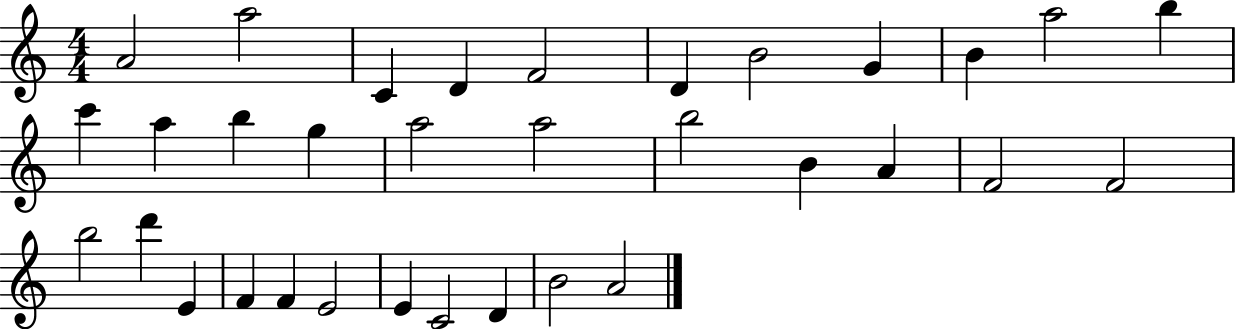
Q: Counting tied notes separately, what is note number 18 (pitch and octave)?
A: B5